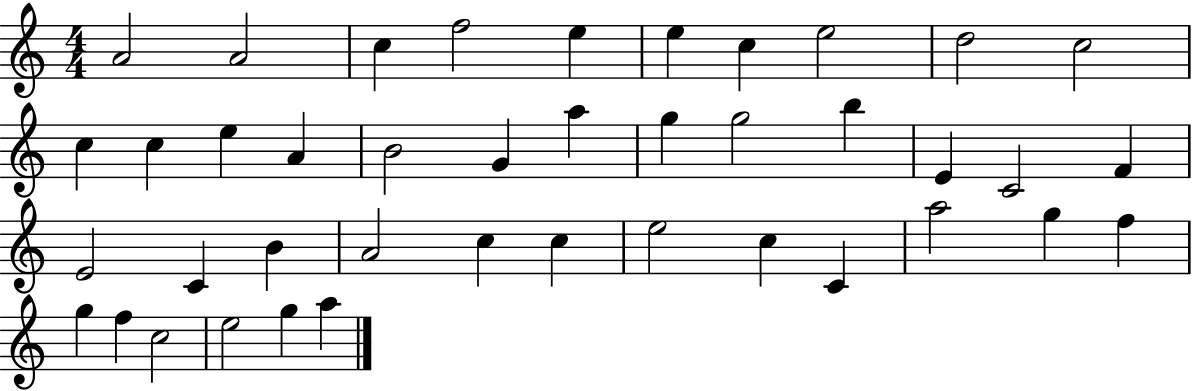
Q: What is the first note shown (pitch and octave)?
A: A4